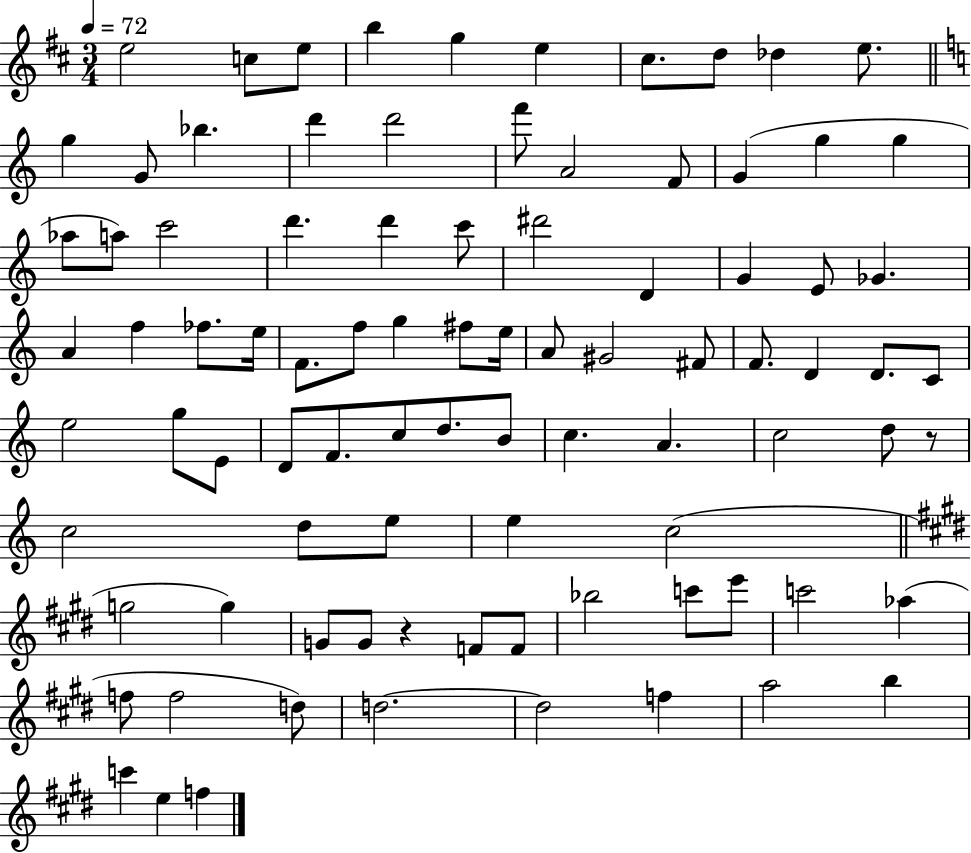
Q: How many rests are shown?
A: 2